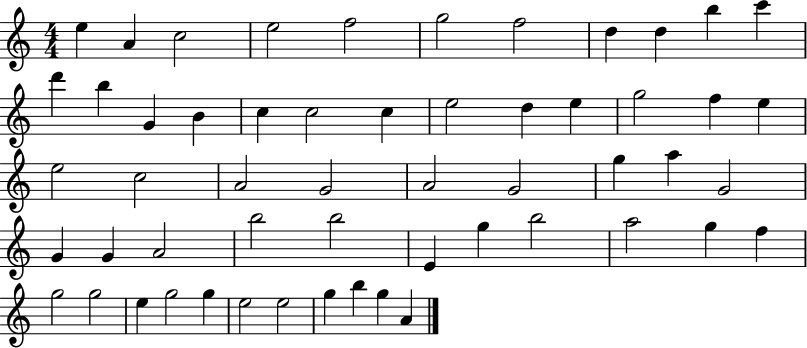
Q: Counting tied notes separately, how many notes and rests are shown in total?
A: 55